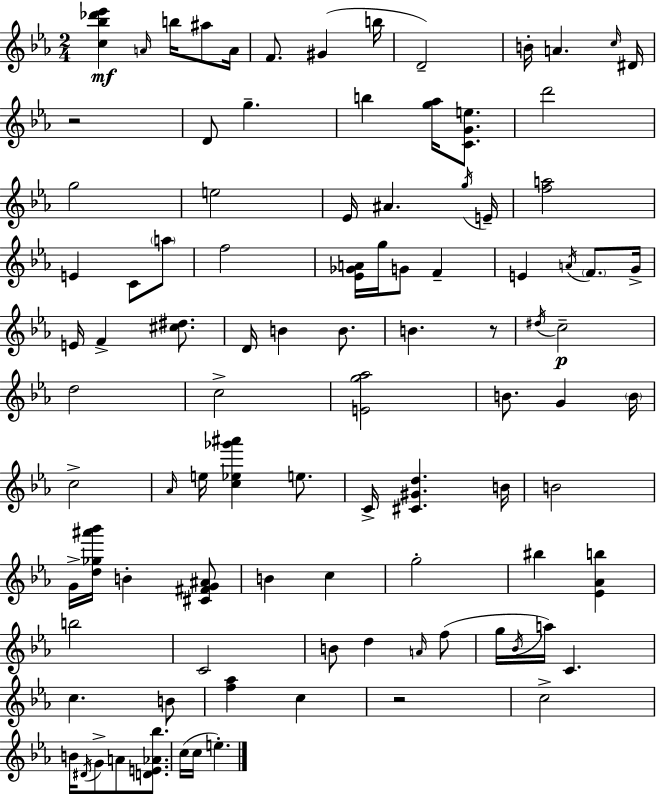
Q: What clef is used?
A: treble